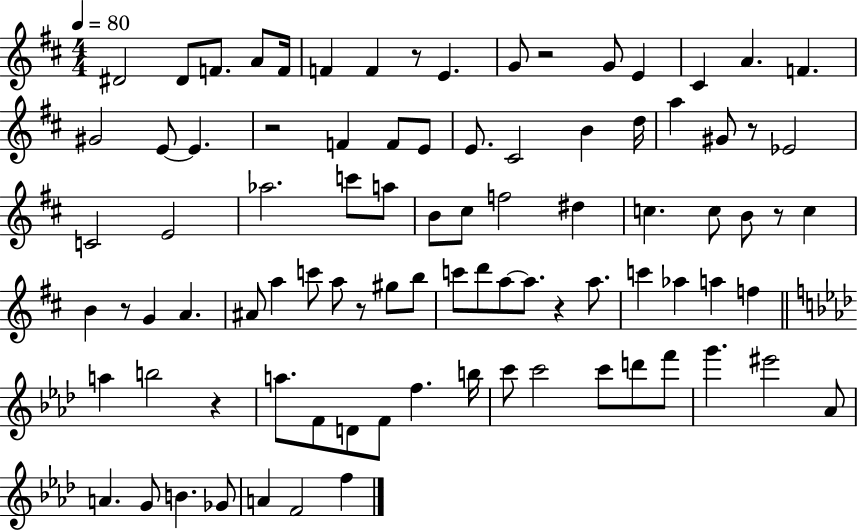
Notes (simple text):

D#4/h D#4/e F4/e. A4/e F4/s F4/q F4/q R/e E4/q. G4/e R/h G4/e E4/q C#4/q A4/q. F4/q. G#4/h E4/e E4/q. R/h F4/q F4/e E4/e E4/e. C#4/h B4/q D5/s A5/q G#4/e R/e Eb4/h C4/h E4/h Ab5/h. C6/e A5/e B4/e C#5/e F5/h D#5/q C5/q. C5/e B4/e R/e C5/q B4/q R/e G4/q A4/q. A#4/e A5/q C6/e A5/e R/e G#5/e B5/e C6/e D6/e A5/e A5/e. R/q A5/e. C6/q Ab5/q A5/q F5/q A5/q B5/h R/q A5/e. F4/e D4/e F4/e F5/q. B5/s C6/e C6/h C6/e D6/e F6/e G6/q. E#6/h Ab4/e A4/q. G4/e B4/q. Gb4/e A4/q F4/h F5/q